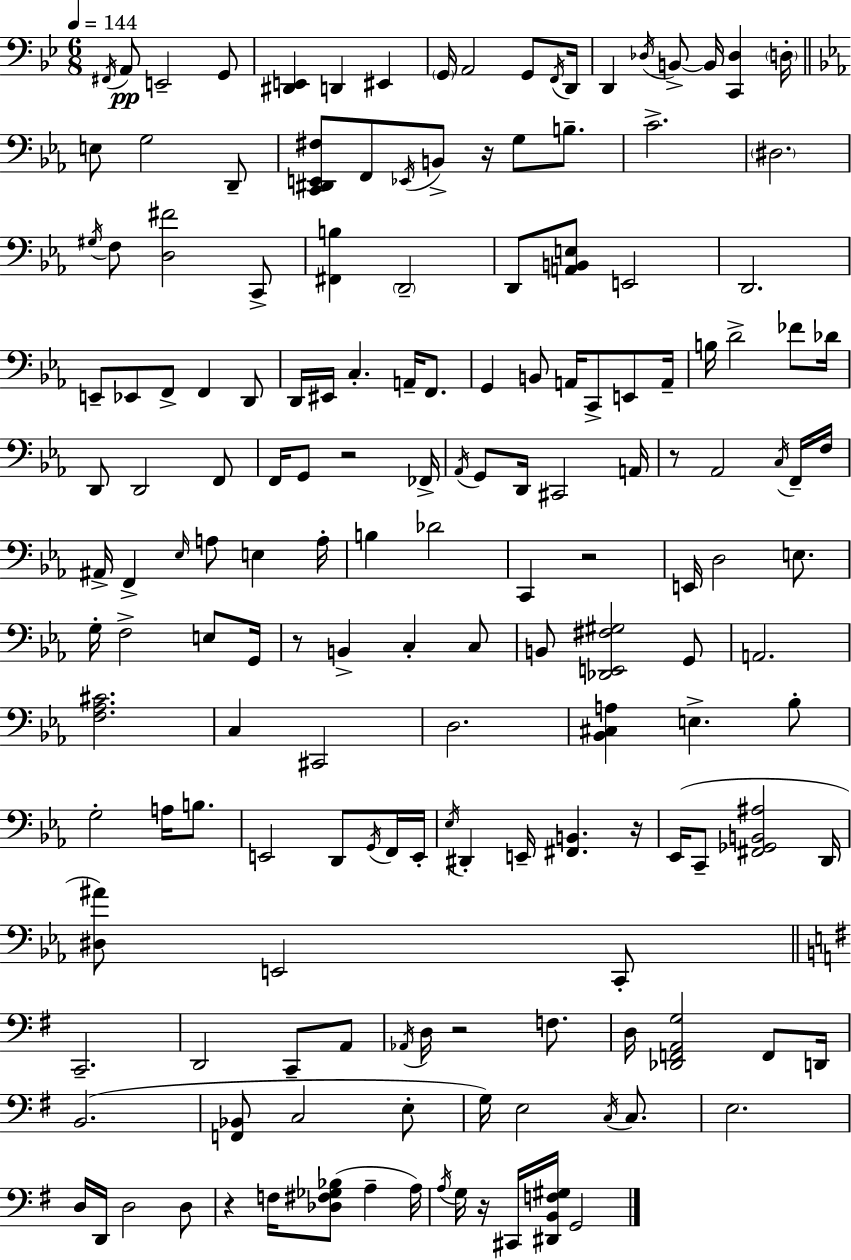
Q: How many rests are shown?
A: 9